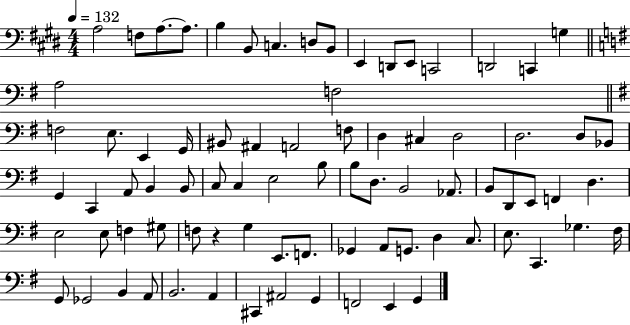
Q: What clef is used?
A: bass